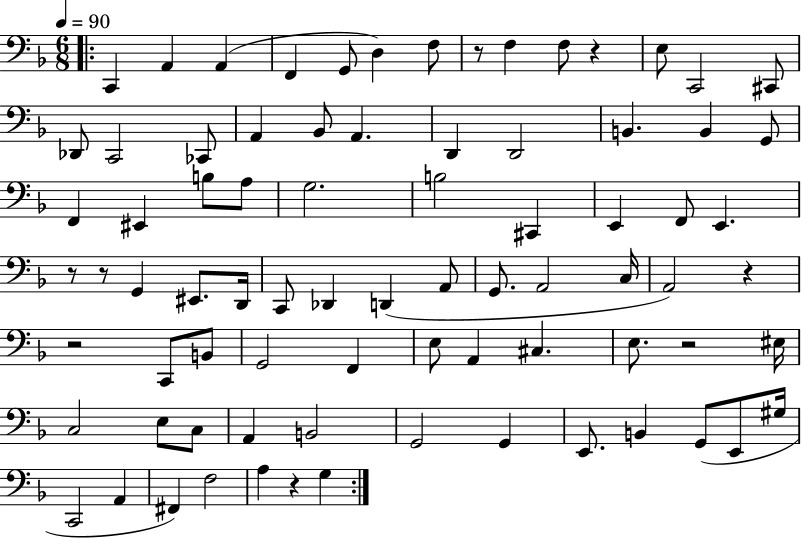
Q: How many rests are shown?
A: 8